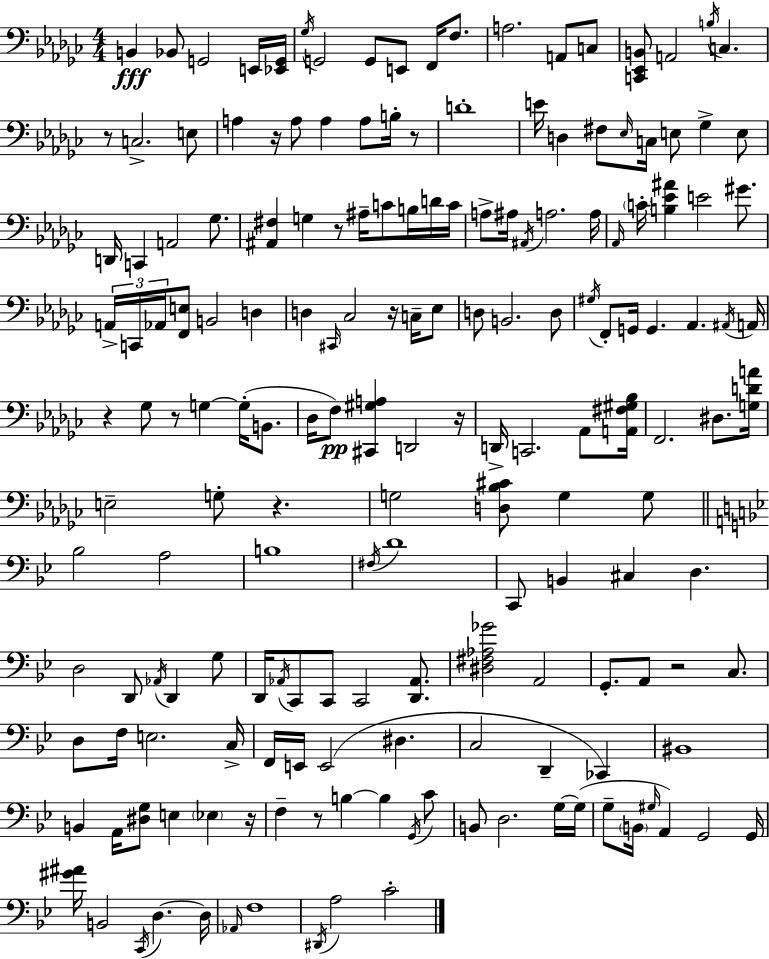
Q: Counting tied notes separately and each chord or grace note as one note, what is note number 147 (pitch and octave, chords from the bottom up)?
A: G3